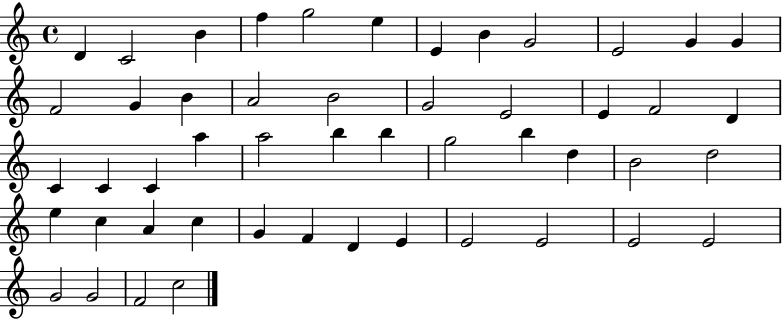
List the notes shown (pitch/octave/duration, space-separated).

D4/q C4/h B4/q F5/q G5/h E5/q E4/q B4/q G4/h E4/h G4/q G4/q F4/h G4/q B4/q A4/h B4/h G4/h E4/h E4/q F4/h D4/q C4/q C4/q C4/q A5/q A5/h B5/q B5/q G5/h B5/q D5/q B4/h D5/h E5/q C5/q A4/q C5/q G4/q F4/q D4/q E4/q E4/h E4/h E4/h E4/h G4/h G4/h F4/h C5/h